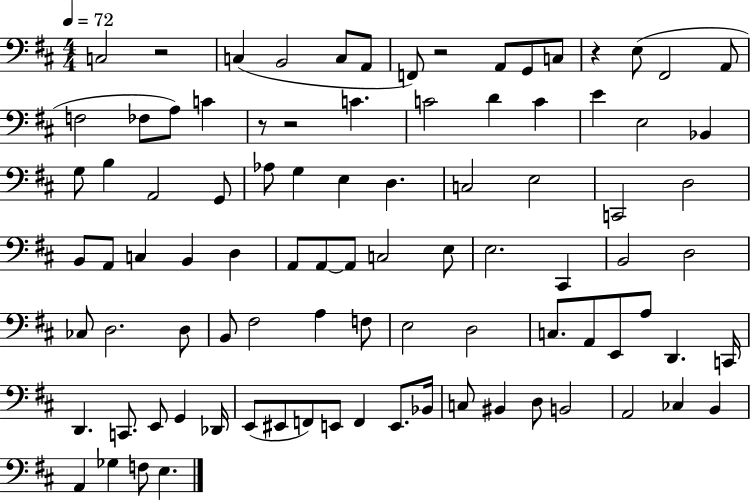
C3/h R/h C3/q B2/h C3/e A2/e F2/e R/h A2/e G2/e C3/e R/q E3/e F#2/h A2/e F3/h Fb3/e A3/e C4/q R/e R/h C4/q. C4/h D4/q C4/q E4/q E3/h Bb2/q G3/e B3/q A2/h G2/e Ab3/e G3/q E3/q D3/q. C3/h E3/h C2/h D3/h B2/e A2/e C3/q B2/q D3/q A2/e A2/e A2/e C3/h E3/e E3/h. C#2/q B2/h D3/h Cb3/e D3/h. D3/e B2/e F#3/h A3/q F3/e E3/h D3/h C3/e. A2/e E2/e A3/e D2/q. C2/s D2/q. C2/e. E2/e G2/q Db2/s E2/e E#2/e F2/e E2/e F2/q E2/e. Bb2/s C3/e B#2/q D3/e B2/h A2/h Cb3/q B2/q A2/q Gb3/q F3/e E3/q.